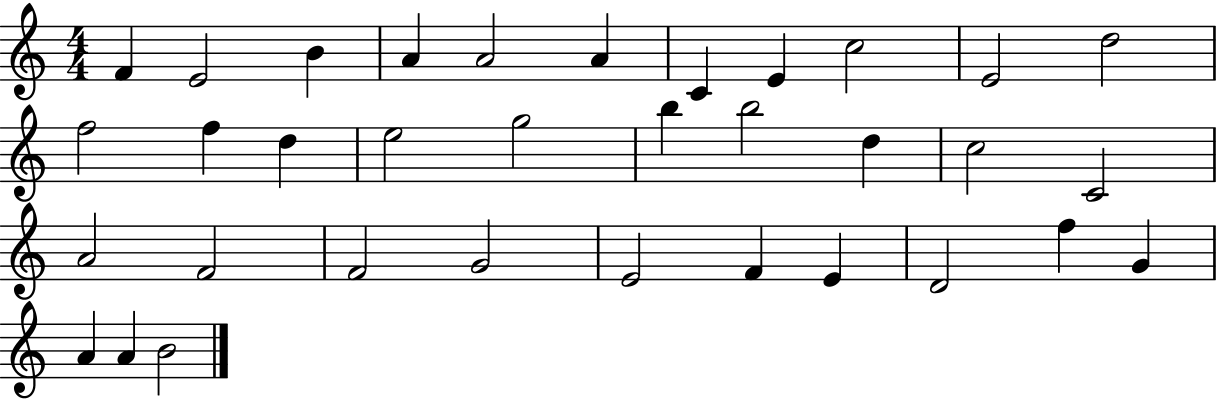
{
  \clef treble
  \numericTimeSignature
  \time 4/4
  \key c \major
  f'4 e'2 b'4 | a'4 a'2 a'4 | c'4 e'4 c''2 | e'2 d''2 | \break f''2 f''4 d''4 | e''2 g''2 | b''4 b''2 d''4 | c''2 c'2 | \break a'2 f'2 | f'2 g'2 | e'2 f'4 e'4 | d'2 f''4 g'4 | \break a'4 a'4 b'2 | \bar "|."
}